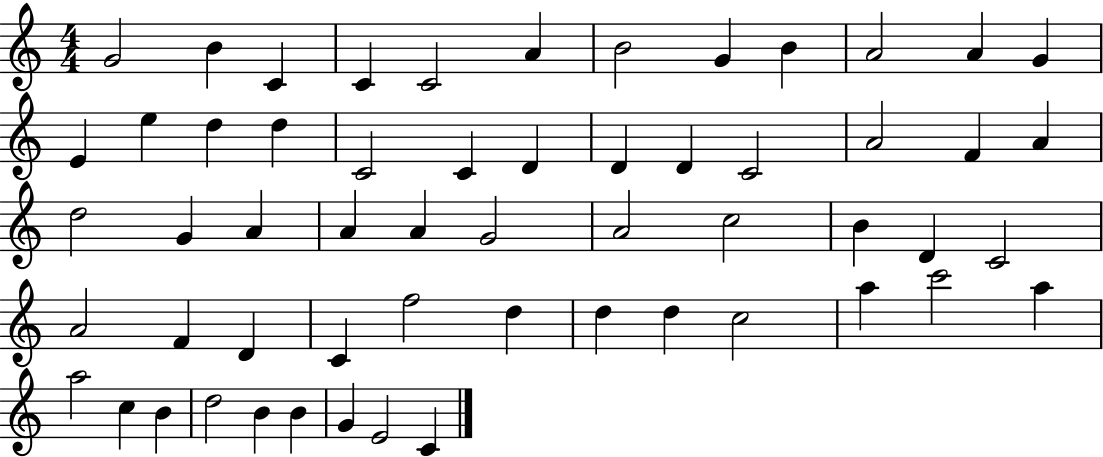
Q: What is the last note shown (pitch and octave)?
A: C4